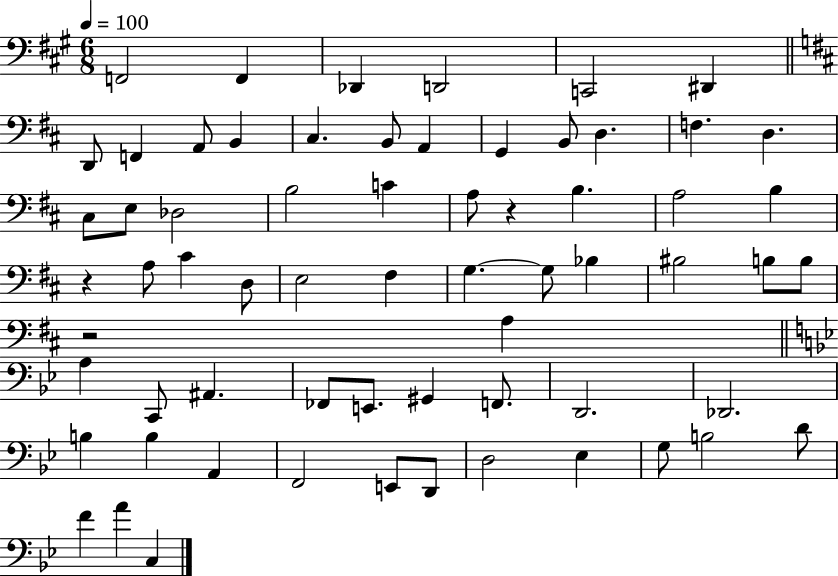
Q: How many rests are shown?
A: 3